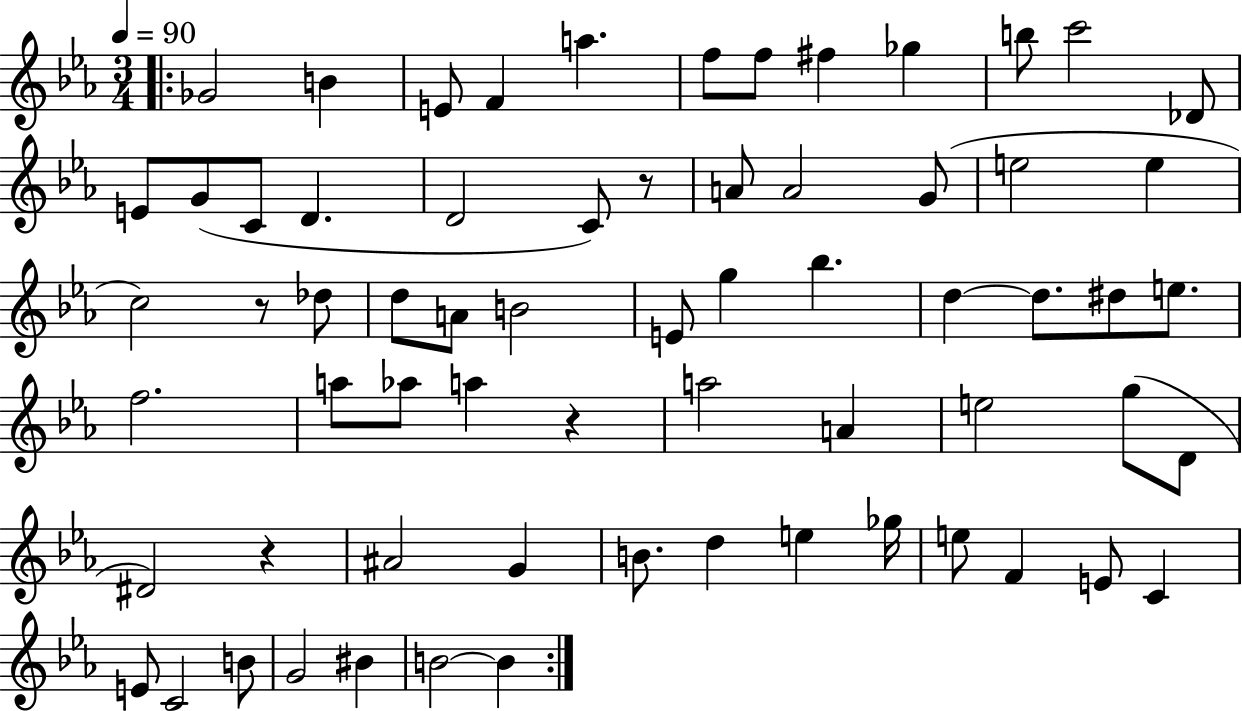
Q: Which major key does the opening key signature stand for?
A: Eb major